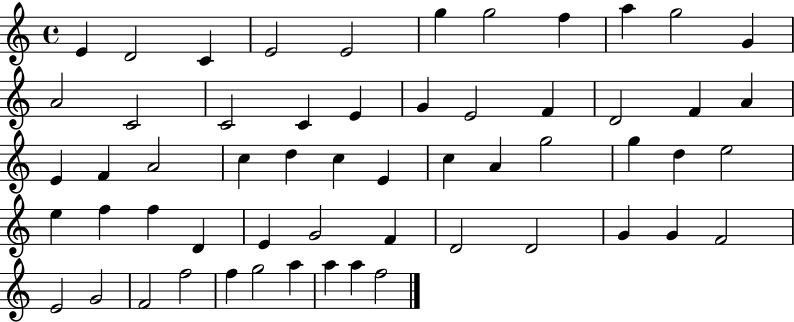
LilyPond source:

{
  \clef treble
  \time 4/4
  \defaultTimeSignature
  \key c \major
  e'4 d'2 c'4 | e'2 e'2 | g''4 g''2 f''4 | a''4 g''2 g'4 | \break a'2 c'2 | c'2 c'4 e'4 | g'4 e'2 f'4 | d'2 f'4 a'4 | \break e'4 f'4 a'2 | c''4 d''4 c''4 e'4 | c''4 a'4 g''2 | g''4 d''4 e''2 | \break e''4 f''4 f''4 d'4 | e'4 g'2 f'4 | d'2 d'2 | g'4 g'4 f'2 | \break e'2 g'2 | f'2 f''2 | f''4 g''2 a''4 | a''4 a''4 f''2 | \break \bar "|."
}